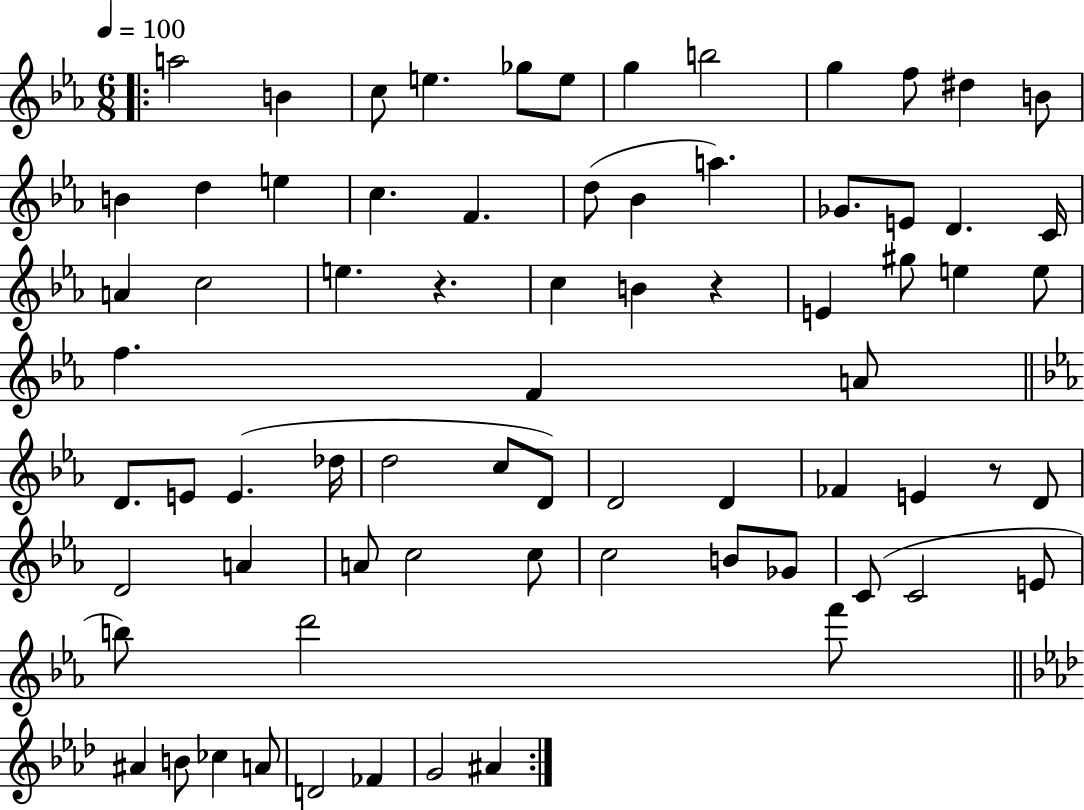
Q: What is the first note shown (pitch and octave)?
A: A5